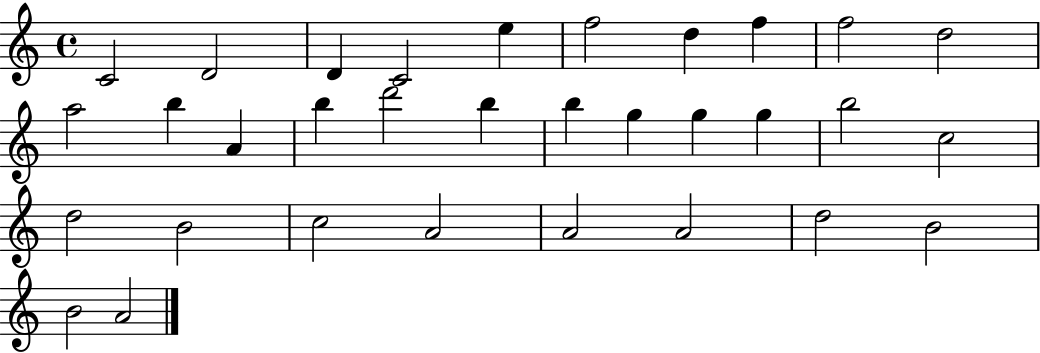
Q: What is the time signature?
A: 4/4